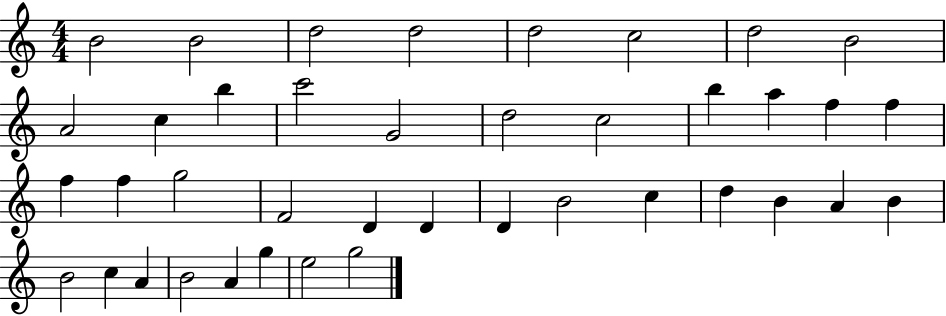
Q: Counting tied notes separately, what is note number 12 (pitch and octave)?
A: C6